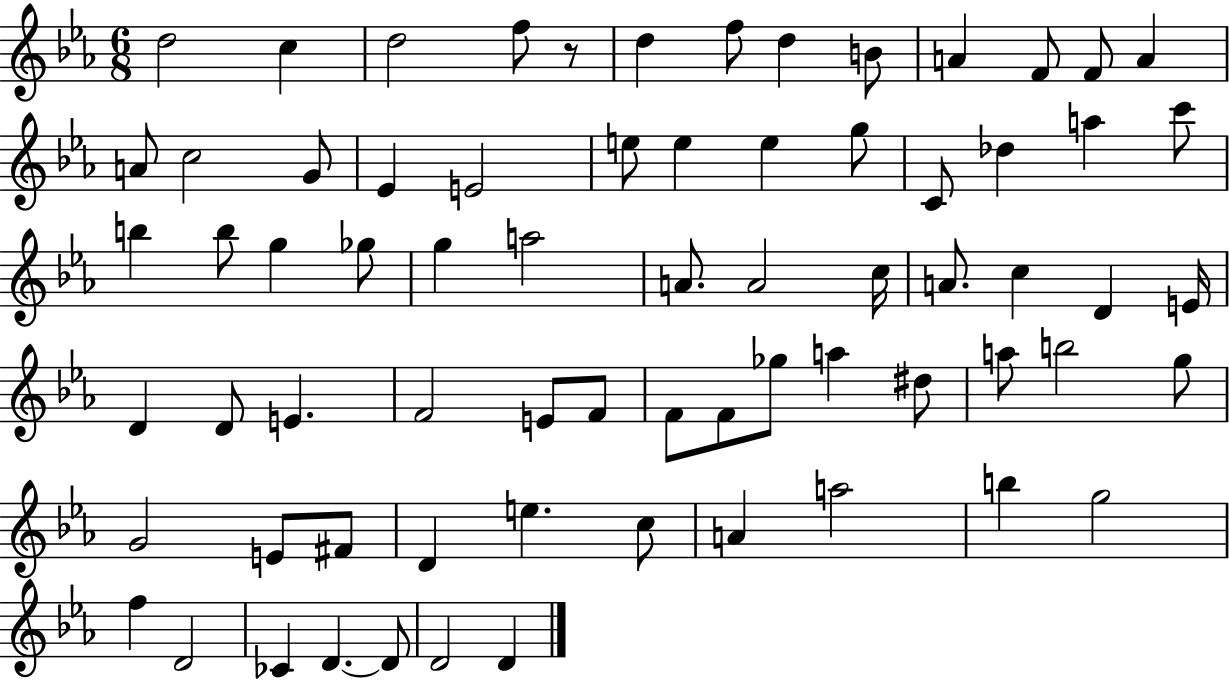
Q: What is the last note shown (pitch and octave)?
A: D4